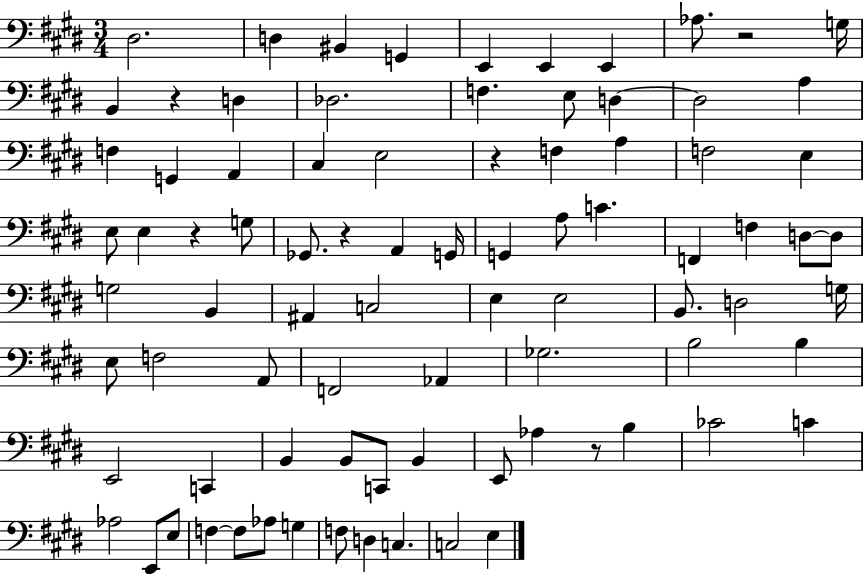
D#3/h. D3/q B#2/q G2/q E2/q E2/q E2/q Ab3/e. R/h G3/s B2/q R/q D3/q Db3/h. F3/q. E3/e D3/q D3/h A3/q F3/q G2/q A2/q C#3/q E3/h R/q F3/q A3/q F3/h E3/q E3/e E3/q R/q G3/e Gb2/e. R/q A2/q G2/s G2/q A3/e C4/q. F2/q F3/q D3/e D3/e G3/h B2/q A#2/q C3/h E3/q E3/h B2/e. D3/h G3/s E3/e F3/h A2/e F2/h Ab2/q Gb3/h. B3/h B3/q E2/h C2/q B2/q B2/e C2/e B2/q E2/e Ab3/q R/e B3/q Cb4/h C4/q Ab3/h E2/e E3/e F3/q F3/e Ab3/e G3/q F3/e D3/q C3/q. C3/h E3/q